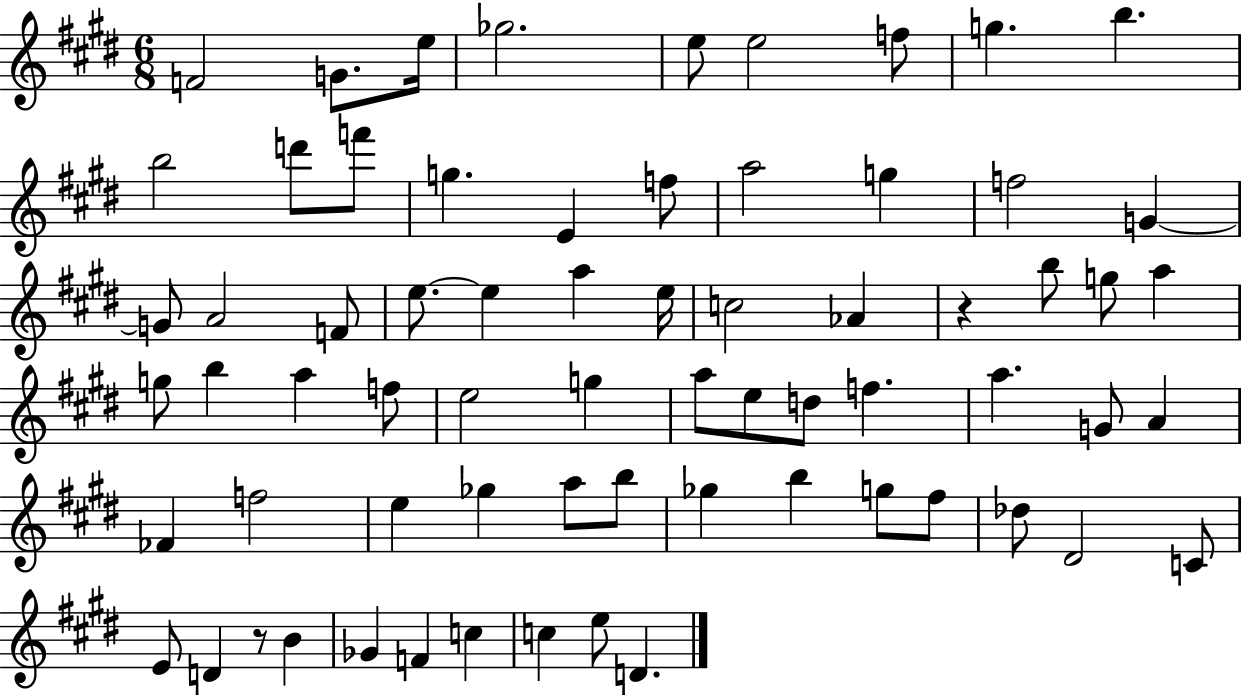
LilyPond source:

{
  \clef treble
  \numericTimeSignature
  \time 6/8
  \key e \major
  f'2 g'8. e''16 | ges''2. | e''8 e''2 f''8 | g''4. b''4. | \break b''2 d'''8 f'''8 | g''4. e'4 f''8 | a''2 g''4 | f''2 g'4~ | \break g'8 a'2 f'8 | e''8.~ e''4 a''4 e''16 | c''2 aes'4 | r4 b''8 g''8 a''4 | \break g''8 b''4 a''4 f''8 | e''2 g''4 | a''8 e''8 d''8 f''4. | a''4. g'8 a'4 | \break fes'4 f''2 | e''4 ges''4 a''8 b''8 | ges''4 b''4 g''8 fis''8 | des''8 dis'2 c'8 | \break e'8 d'4 r8 b'4 | ges'4 f'4 c''4 | c''4 e''8 d'4. | \bar "|."
}